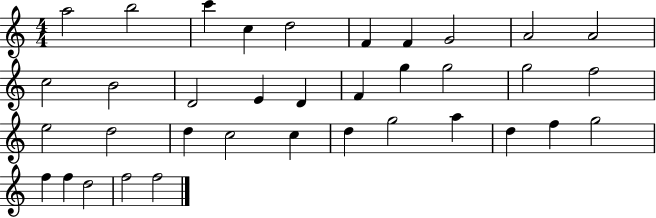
{
  \clef treble
  \numericTimeSignature
  \time 4/4
  \key c \major
  a''2 b''2 | c'''4 c''4 d''2 | f'4 f'4 g'2 | a'2 a'2 | \break c''2 b'2 | d'2 e'4 d'4 | f'4 g''4 g''2 | g''2 f''2 | \break e''2 d''2 | d''4 c''2 c''4 | d''4 g''2 a''4 | d''4 f''4 g''2 | \break f''4 f''4 d''2 | f''2 f''2 | \bar "|."
}